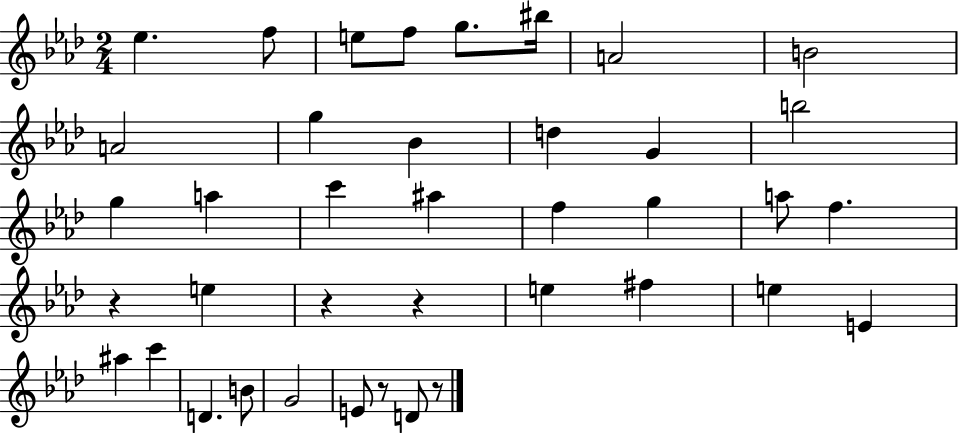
Eb5/q. F5/e E5/e F5/e G5/e. B#5/s A4/h B4/h A4/h G5/q Bb4/q D5/q G4/q B5/h G5/q A5/q C6/q A#5/q F5/q G5/q A5/e F5/q. R/q E5/q R/q R/q E5/q F#5/q E5/q E4/q A#5/q C6/q D4/q. B4/e G4/h E4/e R/e D4/e R/e